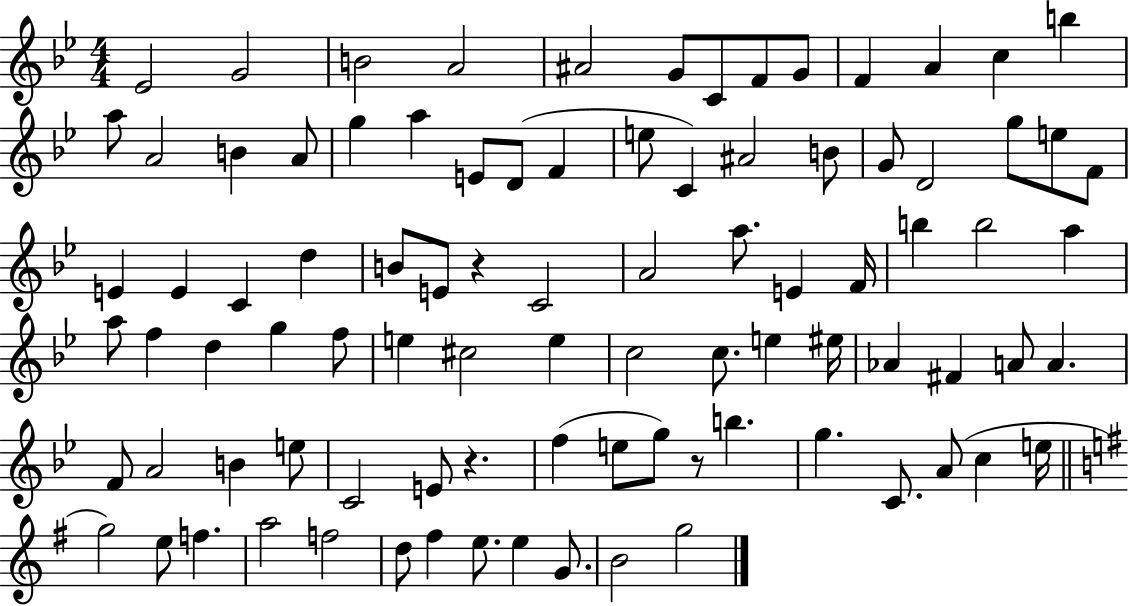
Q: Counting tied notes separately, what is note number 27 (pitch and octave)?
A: G4